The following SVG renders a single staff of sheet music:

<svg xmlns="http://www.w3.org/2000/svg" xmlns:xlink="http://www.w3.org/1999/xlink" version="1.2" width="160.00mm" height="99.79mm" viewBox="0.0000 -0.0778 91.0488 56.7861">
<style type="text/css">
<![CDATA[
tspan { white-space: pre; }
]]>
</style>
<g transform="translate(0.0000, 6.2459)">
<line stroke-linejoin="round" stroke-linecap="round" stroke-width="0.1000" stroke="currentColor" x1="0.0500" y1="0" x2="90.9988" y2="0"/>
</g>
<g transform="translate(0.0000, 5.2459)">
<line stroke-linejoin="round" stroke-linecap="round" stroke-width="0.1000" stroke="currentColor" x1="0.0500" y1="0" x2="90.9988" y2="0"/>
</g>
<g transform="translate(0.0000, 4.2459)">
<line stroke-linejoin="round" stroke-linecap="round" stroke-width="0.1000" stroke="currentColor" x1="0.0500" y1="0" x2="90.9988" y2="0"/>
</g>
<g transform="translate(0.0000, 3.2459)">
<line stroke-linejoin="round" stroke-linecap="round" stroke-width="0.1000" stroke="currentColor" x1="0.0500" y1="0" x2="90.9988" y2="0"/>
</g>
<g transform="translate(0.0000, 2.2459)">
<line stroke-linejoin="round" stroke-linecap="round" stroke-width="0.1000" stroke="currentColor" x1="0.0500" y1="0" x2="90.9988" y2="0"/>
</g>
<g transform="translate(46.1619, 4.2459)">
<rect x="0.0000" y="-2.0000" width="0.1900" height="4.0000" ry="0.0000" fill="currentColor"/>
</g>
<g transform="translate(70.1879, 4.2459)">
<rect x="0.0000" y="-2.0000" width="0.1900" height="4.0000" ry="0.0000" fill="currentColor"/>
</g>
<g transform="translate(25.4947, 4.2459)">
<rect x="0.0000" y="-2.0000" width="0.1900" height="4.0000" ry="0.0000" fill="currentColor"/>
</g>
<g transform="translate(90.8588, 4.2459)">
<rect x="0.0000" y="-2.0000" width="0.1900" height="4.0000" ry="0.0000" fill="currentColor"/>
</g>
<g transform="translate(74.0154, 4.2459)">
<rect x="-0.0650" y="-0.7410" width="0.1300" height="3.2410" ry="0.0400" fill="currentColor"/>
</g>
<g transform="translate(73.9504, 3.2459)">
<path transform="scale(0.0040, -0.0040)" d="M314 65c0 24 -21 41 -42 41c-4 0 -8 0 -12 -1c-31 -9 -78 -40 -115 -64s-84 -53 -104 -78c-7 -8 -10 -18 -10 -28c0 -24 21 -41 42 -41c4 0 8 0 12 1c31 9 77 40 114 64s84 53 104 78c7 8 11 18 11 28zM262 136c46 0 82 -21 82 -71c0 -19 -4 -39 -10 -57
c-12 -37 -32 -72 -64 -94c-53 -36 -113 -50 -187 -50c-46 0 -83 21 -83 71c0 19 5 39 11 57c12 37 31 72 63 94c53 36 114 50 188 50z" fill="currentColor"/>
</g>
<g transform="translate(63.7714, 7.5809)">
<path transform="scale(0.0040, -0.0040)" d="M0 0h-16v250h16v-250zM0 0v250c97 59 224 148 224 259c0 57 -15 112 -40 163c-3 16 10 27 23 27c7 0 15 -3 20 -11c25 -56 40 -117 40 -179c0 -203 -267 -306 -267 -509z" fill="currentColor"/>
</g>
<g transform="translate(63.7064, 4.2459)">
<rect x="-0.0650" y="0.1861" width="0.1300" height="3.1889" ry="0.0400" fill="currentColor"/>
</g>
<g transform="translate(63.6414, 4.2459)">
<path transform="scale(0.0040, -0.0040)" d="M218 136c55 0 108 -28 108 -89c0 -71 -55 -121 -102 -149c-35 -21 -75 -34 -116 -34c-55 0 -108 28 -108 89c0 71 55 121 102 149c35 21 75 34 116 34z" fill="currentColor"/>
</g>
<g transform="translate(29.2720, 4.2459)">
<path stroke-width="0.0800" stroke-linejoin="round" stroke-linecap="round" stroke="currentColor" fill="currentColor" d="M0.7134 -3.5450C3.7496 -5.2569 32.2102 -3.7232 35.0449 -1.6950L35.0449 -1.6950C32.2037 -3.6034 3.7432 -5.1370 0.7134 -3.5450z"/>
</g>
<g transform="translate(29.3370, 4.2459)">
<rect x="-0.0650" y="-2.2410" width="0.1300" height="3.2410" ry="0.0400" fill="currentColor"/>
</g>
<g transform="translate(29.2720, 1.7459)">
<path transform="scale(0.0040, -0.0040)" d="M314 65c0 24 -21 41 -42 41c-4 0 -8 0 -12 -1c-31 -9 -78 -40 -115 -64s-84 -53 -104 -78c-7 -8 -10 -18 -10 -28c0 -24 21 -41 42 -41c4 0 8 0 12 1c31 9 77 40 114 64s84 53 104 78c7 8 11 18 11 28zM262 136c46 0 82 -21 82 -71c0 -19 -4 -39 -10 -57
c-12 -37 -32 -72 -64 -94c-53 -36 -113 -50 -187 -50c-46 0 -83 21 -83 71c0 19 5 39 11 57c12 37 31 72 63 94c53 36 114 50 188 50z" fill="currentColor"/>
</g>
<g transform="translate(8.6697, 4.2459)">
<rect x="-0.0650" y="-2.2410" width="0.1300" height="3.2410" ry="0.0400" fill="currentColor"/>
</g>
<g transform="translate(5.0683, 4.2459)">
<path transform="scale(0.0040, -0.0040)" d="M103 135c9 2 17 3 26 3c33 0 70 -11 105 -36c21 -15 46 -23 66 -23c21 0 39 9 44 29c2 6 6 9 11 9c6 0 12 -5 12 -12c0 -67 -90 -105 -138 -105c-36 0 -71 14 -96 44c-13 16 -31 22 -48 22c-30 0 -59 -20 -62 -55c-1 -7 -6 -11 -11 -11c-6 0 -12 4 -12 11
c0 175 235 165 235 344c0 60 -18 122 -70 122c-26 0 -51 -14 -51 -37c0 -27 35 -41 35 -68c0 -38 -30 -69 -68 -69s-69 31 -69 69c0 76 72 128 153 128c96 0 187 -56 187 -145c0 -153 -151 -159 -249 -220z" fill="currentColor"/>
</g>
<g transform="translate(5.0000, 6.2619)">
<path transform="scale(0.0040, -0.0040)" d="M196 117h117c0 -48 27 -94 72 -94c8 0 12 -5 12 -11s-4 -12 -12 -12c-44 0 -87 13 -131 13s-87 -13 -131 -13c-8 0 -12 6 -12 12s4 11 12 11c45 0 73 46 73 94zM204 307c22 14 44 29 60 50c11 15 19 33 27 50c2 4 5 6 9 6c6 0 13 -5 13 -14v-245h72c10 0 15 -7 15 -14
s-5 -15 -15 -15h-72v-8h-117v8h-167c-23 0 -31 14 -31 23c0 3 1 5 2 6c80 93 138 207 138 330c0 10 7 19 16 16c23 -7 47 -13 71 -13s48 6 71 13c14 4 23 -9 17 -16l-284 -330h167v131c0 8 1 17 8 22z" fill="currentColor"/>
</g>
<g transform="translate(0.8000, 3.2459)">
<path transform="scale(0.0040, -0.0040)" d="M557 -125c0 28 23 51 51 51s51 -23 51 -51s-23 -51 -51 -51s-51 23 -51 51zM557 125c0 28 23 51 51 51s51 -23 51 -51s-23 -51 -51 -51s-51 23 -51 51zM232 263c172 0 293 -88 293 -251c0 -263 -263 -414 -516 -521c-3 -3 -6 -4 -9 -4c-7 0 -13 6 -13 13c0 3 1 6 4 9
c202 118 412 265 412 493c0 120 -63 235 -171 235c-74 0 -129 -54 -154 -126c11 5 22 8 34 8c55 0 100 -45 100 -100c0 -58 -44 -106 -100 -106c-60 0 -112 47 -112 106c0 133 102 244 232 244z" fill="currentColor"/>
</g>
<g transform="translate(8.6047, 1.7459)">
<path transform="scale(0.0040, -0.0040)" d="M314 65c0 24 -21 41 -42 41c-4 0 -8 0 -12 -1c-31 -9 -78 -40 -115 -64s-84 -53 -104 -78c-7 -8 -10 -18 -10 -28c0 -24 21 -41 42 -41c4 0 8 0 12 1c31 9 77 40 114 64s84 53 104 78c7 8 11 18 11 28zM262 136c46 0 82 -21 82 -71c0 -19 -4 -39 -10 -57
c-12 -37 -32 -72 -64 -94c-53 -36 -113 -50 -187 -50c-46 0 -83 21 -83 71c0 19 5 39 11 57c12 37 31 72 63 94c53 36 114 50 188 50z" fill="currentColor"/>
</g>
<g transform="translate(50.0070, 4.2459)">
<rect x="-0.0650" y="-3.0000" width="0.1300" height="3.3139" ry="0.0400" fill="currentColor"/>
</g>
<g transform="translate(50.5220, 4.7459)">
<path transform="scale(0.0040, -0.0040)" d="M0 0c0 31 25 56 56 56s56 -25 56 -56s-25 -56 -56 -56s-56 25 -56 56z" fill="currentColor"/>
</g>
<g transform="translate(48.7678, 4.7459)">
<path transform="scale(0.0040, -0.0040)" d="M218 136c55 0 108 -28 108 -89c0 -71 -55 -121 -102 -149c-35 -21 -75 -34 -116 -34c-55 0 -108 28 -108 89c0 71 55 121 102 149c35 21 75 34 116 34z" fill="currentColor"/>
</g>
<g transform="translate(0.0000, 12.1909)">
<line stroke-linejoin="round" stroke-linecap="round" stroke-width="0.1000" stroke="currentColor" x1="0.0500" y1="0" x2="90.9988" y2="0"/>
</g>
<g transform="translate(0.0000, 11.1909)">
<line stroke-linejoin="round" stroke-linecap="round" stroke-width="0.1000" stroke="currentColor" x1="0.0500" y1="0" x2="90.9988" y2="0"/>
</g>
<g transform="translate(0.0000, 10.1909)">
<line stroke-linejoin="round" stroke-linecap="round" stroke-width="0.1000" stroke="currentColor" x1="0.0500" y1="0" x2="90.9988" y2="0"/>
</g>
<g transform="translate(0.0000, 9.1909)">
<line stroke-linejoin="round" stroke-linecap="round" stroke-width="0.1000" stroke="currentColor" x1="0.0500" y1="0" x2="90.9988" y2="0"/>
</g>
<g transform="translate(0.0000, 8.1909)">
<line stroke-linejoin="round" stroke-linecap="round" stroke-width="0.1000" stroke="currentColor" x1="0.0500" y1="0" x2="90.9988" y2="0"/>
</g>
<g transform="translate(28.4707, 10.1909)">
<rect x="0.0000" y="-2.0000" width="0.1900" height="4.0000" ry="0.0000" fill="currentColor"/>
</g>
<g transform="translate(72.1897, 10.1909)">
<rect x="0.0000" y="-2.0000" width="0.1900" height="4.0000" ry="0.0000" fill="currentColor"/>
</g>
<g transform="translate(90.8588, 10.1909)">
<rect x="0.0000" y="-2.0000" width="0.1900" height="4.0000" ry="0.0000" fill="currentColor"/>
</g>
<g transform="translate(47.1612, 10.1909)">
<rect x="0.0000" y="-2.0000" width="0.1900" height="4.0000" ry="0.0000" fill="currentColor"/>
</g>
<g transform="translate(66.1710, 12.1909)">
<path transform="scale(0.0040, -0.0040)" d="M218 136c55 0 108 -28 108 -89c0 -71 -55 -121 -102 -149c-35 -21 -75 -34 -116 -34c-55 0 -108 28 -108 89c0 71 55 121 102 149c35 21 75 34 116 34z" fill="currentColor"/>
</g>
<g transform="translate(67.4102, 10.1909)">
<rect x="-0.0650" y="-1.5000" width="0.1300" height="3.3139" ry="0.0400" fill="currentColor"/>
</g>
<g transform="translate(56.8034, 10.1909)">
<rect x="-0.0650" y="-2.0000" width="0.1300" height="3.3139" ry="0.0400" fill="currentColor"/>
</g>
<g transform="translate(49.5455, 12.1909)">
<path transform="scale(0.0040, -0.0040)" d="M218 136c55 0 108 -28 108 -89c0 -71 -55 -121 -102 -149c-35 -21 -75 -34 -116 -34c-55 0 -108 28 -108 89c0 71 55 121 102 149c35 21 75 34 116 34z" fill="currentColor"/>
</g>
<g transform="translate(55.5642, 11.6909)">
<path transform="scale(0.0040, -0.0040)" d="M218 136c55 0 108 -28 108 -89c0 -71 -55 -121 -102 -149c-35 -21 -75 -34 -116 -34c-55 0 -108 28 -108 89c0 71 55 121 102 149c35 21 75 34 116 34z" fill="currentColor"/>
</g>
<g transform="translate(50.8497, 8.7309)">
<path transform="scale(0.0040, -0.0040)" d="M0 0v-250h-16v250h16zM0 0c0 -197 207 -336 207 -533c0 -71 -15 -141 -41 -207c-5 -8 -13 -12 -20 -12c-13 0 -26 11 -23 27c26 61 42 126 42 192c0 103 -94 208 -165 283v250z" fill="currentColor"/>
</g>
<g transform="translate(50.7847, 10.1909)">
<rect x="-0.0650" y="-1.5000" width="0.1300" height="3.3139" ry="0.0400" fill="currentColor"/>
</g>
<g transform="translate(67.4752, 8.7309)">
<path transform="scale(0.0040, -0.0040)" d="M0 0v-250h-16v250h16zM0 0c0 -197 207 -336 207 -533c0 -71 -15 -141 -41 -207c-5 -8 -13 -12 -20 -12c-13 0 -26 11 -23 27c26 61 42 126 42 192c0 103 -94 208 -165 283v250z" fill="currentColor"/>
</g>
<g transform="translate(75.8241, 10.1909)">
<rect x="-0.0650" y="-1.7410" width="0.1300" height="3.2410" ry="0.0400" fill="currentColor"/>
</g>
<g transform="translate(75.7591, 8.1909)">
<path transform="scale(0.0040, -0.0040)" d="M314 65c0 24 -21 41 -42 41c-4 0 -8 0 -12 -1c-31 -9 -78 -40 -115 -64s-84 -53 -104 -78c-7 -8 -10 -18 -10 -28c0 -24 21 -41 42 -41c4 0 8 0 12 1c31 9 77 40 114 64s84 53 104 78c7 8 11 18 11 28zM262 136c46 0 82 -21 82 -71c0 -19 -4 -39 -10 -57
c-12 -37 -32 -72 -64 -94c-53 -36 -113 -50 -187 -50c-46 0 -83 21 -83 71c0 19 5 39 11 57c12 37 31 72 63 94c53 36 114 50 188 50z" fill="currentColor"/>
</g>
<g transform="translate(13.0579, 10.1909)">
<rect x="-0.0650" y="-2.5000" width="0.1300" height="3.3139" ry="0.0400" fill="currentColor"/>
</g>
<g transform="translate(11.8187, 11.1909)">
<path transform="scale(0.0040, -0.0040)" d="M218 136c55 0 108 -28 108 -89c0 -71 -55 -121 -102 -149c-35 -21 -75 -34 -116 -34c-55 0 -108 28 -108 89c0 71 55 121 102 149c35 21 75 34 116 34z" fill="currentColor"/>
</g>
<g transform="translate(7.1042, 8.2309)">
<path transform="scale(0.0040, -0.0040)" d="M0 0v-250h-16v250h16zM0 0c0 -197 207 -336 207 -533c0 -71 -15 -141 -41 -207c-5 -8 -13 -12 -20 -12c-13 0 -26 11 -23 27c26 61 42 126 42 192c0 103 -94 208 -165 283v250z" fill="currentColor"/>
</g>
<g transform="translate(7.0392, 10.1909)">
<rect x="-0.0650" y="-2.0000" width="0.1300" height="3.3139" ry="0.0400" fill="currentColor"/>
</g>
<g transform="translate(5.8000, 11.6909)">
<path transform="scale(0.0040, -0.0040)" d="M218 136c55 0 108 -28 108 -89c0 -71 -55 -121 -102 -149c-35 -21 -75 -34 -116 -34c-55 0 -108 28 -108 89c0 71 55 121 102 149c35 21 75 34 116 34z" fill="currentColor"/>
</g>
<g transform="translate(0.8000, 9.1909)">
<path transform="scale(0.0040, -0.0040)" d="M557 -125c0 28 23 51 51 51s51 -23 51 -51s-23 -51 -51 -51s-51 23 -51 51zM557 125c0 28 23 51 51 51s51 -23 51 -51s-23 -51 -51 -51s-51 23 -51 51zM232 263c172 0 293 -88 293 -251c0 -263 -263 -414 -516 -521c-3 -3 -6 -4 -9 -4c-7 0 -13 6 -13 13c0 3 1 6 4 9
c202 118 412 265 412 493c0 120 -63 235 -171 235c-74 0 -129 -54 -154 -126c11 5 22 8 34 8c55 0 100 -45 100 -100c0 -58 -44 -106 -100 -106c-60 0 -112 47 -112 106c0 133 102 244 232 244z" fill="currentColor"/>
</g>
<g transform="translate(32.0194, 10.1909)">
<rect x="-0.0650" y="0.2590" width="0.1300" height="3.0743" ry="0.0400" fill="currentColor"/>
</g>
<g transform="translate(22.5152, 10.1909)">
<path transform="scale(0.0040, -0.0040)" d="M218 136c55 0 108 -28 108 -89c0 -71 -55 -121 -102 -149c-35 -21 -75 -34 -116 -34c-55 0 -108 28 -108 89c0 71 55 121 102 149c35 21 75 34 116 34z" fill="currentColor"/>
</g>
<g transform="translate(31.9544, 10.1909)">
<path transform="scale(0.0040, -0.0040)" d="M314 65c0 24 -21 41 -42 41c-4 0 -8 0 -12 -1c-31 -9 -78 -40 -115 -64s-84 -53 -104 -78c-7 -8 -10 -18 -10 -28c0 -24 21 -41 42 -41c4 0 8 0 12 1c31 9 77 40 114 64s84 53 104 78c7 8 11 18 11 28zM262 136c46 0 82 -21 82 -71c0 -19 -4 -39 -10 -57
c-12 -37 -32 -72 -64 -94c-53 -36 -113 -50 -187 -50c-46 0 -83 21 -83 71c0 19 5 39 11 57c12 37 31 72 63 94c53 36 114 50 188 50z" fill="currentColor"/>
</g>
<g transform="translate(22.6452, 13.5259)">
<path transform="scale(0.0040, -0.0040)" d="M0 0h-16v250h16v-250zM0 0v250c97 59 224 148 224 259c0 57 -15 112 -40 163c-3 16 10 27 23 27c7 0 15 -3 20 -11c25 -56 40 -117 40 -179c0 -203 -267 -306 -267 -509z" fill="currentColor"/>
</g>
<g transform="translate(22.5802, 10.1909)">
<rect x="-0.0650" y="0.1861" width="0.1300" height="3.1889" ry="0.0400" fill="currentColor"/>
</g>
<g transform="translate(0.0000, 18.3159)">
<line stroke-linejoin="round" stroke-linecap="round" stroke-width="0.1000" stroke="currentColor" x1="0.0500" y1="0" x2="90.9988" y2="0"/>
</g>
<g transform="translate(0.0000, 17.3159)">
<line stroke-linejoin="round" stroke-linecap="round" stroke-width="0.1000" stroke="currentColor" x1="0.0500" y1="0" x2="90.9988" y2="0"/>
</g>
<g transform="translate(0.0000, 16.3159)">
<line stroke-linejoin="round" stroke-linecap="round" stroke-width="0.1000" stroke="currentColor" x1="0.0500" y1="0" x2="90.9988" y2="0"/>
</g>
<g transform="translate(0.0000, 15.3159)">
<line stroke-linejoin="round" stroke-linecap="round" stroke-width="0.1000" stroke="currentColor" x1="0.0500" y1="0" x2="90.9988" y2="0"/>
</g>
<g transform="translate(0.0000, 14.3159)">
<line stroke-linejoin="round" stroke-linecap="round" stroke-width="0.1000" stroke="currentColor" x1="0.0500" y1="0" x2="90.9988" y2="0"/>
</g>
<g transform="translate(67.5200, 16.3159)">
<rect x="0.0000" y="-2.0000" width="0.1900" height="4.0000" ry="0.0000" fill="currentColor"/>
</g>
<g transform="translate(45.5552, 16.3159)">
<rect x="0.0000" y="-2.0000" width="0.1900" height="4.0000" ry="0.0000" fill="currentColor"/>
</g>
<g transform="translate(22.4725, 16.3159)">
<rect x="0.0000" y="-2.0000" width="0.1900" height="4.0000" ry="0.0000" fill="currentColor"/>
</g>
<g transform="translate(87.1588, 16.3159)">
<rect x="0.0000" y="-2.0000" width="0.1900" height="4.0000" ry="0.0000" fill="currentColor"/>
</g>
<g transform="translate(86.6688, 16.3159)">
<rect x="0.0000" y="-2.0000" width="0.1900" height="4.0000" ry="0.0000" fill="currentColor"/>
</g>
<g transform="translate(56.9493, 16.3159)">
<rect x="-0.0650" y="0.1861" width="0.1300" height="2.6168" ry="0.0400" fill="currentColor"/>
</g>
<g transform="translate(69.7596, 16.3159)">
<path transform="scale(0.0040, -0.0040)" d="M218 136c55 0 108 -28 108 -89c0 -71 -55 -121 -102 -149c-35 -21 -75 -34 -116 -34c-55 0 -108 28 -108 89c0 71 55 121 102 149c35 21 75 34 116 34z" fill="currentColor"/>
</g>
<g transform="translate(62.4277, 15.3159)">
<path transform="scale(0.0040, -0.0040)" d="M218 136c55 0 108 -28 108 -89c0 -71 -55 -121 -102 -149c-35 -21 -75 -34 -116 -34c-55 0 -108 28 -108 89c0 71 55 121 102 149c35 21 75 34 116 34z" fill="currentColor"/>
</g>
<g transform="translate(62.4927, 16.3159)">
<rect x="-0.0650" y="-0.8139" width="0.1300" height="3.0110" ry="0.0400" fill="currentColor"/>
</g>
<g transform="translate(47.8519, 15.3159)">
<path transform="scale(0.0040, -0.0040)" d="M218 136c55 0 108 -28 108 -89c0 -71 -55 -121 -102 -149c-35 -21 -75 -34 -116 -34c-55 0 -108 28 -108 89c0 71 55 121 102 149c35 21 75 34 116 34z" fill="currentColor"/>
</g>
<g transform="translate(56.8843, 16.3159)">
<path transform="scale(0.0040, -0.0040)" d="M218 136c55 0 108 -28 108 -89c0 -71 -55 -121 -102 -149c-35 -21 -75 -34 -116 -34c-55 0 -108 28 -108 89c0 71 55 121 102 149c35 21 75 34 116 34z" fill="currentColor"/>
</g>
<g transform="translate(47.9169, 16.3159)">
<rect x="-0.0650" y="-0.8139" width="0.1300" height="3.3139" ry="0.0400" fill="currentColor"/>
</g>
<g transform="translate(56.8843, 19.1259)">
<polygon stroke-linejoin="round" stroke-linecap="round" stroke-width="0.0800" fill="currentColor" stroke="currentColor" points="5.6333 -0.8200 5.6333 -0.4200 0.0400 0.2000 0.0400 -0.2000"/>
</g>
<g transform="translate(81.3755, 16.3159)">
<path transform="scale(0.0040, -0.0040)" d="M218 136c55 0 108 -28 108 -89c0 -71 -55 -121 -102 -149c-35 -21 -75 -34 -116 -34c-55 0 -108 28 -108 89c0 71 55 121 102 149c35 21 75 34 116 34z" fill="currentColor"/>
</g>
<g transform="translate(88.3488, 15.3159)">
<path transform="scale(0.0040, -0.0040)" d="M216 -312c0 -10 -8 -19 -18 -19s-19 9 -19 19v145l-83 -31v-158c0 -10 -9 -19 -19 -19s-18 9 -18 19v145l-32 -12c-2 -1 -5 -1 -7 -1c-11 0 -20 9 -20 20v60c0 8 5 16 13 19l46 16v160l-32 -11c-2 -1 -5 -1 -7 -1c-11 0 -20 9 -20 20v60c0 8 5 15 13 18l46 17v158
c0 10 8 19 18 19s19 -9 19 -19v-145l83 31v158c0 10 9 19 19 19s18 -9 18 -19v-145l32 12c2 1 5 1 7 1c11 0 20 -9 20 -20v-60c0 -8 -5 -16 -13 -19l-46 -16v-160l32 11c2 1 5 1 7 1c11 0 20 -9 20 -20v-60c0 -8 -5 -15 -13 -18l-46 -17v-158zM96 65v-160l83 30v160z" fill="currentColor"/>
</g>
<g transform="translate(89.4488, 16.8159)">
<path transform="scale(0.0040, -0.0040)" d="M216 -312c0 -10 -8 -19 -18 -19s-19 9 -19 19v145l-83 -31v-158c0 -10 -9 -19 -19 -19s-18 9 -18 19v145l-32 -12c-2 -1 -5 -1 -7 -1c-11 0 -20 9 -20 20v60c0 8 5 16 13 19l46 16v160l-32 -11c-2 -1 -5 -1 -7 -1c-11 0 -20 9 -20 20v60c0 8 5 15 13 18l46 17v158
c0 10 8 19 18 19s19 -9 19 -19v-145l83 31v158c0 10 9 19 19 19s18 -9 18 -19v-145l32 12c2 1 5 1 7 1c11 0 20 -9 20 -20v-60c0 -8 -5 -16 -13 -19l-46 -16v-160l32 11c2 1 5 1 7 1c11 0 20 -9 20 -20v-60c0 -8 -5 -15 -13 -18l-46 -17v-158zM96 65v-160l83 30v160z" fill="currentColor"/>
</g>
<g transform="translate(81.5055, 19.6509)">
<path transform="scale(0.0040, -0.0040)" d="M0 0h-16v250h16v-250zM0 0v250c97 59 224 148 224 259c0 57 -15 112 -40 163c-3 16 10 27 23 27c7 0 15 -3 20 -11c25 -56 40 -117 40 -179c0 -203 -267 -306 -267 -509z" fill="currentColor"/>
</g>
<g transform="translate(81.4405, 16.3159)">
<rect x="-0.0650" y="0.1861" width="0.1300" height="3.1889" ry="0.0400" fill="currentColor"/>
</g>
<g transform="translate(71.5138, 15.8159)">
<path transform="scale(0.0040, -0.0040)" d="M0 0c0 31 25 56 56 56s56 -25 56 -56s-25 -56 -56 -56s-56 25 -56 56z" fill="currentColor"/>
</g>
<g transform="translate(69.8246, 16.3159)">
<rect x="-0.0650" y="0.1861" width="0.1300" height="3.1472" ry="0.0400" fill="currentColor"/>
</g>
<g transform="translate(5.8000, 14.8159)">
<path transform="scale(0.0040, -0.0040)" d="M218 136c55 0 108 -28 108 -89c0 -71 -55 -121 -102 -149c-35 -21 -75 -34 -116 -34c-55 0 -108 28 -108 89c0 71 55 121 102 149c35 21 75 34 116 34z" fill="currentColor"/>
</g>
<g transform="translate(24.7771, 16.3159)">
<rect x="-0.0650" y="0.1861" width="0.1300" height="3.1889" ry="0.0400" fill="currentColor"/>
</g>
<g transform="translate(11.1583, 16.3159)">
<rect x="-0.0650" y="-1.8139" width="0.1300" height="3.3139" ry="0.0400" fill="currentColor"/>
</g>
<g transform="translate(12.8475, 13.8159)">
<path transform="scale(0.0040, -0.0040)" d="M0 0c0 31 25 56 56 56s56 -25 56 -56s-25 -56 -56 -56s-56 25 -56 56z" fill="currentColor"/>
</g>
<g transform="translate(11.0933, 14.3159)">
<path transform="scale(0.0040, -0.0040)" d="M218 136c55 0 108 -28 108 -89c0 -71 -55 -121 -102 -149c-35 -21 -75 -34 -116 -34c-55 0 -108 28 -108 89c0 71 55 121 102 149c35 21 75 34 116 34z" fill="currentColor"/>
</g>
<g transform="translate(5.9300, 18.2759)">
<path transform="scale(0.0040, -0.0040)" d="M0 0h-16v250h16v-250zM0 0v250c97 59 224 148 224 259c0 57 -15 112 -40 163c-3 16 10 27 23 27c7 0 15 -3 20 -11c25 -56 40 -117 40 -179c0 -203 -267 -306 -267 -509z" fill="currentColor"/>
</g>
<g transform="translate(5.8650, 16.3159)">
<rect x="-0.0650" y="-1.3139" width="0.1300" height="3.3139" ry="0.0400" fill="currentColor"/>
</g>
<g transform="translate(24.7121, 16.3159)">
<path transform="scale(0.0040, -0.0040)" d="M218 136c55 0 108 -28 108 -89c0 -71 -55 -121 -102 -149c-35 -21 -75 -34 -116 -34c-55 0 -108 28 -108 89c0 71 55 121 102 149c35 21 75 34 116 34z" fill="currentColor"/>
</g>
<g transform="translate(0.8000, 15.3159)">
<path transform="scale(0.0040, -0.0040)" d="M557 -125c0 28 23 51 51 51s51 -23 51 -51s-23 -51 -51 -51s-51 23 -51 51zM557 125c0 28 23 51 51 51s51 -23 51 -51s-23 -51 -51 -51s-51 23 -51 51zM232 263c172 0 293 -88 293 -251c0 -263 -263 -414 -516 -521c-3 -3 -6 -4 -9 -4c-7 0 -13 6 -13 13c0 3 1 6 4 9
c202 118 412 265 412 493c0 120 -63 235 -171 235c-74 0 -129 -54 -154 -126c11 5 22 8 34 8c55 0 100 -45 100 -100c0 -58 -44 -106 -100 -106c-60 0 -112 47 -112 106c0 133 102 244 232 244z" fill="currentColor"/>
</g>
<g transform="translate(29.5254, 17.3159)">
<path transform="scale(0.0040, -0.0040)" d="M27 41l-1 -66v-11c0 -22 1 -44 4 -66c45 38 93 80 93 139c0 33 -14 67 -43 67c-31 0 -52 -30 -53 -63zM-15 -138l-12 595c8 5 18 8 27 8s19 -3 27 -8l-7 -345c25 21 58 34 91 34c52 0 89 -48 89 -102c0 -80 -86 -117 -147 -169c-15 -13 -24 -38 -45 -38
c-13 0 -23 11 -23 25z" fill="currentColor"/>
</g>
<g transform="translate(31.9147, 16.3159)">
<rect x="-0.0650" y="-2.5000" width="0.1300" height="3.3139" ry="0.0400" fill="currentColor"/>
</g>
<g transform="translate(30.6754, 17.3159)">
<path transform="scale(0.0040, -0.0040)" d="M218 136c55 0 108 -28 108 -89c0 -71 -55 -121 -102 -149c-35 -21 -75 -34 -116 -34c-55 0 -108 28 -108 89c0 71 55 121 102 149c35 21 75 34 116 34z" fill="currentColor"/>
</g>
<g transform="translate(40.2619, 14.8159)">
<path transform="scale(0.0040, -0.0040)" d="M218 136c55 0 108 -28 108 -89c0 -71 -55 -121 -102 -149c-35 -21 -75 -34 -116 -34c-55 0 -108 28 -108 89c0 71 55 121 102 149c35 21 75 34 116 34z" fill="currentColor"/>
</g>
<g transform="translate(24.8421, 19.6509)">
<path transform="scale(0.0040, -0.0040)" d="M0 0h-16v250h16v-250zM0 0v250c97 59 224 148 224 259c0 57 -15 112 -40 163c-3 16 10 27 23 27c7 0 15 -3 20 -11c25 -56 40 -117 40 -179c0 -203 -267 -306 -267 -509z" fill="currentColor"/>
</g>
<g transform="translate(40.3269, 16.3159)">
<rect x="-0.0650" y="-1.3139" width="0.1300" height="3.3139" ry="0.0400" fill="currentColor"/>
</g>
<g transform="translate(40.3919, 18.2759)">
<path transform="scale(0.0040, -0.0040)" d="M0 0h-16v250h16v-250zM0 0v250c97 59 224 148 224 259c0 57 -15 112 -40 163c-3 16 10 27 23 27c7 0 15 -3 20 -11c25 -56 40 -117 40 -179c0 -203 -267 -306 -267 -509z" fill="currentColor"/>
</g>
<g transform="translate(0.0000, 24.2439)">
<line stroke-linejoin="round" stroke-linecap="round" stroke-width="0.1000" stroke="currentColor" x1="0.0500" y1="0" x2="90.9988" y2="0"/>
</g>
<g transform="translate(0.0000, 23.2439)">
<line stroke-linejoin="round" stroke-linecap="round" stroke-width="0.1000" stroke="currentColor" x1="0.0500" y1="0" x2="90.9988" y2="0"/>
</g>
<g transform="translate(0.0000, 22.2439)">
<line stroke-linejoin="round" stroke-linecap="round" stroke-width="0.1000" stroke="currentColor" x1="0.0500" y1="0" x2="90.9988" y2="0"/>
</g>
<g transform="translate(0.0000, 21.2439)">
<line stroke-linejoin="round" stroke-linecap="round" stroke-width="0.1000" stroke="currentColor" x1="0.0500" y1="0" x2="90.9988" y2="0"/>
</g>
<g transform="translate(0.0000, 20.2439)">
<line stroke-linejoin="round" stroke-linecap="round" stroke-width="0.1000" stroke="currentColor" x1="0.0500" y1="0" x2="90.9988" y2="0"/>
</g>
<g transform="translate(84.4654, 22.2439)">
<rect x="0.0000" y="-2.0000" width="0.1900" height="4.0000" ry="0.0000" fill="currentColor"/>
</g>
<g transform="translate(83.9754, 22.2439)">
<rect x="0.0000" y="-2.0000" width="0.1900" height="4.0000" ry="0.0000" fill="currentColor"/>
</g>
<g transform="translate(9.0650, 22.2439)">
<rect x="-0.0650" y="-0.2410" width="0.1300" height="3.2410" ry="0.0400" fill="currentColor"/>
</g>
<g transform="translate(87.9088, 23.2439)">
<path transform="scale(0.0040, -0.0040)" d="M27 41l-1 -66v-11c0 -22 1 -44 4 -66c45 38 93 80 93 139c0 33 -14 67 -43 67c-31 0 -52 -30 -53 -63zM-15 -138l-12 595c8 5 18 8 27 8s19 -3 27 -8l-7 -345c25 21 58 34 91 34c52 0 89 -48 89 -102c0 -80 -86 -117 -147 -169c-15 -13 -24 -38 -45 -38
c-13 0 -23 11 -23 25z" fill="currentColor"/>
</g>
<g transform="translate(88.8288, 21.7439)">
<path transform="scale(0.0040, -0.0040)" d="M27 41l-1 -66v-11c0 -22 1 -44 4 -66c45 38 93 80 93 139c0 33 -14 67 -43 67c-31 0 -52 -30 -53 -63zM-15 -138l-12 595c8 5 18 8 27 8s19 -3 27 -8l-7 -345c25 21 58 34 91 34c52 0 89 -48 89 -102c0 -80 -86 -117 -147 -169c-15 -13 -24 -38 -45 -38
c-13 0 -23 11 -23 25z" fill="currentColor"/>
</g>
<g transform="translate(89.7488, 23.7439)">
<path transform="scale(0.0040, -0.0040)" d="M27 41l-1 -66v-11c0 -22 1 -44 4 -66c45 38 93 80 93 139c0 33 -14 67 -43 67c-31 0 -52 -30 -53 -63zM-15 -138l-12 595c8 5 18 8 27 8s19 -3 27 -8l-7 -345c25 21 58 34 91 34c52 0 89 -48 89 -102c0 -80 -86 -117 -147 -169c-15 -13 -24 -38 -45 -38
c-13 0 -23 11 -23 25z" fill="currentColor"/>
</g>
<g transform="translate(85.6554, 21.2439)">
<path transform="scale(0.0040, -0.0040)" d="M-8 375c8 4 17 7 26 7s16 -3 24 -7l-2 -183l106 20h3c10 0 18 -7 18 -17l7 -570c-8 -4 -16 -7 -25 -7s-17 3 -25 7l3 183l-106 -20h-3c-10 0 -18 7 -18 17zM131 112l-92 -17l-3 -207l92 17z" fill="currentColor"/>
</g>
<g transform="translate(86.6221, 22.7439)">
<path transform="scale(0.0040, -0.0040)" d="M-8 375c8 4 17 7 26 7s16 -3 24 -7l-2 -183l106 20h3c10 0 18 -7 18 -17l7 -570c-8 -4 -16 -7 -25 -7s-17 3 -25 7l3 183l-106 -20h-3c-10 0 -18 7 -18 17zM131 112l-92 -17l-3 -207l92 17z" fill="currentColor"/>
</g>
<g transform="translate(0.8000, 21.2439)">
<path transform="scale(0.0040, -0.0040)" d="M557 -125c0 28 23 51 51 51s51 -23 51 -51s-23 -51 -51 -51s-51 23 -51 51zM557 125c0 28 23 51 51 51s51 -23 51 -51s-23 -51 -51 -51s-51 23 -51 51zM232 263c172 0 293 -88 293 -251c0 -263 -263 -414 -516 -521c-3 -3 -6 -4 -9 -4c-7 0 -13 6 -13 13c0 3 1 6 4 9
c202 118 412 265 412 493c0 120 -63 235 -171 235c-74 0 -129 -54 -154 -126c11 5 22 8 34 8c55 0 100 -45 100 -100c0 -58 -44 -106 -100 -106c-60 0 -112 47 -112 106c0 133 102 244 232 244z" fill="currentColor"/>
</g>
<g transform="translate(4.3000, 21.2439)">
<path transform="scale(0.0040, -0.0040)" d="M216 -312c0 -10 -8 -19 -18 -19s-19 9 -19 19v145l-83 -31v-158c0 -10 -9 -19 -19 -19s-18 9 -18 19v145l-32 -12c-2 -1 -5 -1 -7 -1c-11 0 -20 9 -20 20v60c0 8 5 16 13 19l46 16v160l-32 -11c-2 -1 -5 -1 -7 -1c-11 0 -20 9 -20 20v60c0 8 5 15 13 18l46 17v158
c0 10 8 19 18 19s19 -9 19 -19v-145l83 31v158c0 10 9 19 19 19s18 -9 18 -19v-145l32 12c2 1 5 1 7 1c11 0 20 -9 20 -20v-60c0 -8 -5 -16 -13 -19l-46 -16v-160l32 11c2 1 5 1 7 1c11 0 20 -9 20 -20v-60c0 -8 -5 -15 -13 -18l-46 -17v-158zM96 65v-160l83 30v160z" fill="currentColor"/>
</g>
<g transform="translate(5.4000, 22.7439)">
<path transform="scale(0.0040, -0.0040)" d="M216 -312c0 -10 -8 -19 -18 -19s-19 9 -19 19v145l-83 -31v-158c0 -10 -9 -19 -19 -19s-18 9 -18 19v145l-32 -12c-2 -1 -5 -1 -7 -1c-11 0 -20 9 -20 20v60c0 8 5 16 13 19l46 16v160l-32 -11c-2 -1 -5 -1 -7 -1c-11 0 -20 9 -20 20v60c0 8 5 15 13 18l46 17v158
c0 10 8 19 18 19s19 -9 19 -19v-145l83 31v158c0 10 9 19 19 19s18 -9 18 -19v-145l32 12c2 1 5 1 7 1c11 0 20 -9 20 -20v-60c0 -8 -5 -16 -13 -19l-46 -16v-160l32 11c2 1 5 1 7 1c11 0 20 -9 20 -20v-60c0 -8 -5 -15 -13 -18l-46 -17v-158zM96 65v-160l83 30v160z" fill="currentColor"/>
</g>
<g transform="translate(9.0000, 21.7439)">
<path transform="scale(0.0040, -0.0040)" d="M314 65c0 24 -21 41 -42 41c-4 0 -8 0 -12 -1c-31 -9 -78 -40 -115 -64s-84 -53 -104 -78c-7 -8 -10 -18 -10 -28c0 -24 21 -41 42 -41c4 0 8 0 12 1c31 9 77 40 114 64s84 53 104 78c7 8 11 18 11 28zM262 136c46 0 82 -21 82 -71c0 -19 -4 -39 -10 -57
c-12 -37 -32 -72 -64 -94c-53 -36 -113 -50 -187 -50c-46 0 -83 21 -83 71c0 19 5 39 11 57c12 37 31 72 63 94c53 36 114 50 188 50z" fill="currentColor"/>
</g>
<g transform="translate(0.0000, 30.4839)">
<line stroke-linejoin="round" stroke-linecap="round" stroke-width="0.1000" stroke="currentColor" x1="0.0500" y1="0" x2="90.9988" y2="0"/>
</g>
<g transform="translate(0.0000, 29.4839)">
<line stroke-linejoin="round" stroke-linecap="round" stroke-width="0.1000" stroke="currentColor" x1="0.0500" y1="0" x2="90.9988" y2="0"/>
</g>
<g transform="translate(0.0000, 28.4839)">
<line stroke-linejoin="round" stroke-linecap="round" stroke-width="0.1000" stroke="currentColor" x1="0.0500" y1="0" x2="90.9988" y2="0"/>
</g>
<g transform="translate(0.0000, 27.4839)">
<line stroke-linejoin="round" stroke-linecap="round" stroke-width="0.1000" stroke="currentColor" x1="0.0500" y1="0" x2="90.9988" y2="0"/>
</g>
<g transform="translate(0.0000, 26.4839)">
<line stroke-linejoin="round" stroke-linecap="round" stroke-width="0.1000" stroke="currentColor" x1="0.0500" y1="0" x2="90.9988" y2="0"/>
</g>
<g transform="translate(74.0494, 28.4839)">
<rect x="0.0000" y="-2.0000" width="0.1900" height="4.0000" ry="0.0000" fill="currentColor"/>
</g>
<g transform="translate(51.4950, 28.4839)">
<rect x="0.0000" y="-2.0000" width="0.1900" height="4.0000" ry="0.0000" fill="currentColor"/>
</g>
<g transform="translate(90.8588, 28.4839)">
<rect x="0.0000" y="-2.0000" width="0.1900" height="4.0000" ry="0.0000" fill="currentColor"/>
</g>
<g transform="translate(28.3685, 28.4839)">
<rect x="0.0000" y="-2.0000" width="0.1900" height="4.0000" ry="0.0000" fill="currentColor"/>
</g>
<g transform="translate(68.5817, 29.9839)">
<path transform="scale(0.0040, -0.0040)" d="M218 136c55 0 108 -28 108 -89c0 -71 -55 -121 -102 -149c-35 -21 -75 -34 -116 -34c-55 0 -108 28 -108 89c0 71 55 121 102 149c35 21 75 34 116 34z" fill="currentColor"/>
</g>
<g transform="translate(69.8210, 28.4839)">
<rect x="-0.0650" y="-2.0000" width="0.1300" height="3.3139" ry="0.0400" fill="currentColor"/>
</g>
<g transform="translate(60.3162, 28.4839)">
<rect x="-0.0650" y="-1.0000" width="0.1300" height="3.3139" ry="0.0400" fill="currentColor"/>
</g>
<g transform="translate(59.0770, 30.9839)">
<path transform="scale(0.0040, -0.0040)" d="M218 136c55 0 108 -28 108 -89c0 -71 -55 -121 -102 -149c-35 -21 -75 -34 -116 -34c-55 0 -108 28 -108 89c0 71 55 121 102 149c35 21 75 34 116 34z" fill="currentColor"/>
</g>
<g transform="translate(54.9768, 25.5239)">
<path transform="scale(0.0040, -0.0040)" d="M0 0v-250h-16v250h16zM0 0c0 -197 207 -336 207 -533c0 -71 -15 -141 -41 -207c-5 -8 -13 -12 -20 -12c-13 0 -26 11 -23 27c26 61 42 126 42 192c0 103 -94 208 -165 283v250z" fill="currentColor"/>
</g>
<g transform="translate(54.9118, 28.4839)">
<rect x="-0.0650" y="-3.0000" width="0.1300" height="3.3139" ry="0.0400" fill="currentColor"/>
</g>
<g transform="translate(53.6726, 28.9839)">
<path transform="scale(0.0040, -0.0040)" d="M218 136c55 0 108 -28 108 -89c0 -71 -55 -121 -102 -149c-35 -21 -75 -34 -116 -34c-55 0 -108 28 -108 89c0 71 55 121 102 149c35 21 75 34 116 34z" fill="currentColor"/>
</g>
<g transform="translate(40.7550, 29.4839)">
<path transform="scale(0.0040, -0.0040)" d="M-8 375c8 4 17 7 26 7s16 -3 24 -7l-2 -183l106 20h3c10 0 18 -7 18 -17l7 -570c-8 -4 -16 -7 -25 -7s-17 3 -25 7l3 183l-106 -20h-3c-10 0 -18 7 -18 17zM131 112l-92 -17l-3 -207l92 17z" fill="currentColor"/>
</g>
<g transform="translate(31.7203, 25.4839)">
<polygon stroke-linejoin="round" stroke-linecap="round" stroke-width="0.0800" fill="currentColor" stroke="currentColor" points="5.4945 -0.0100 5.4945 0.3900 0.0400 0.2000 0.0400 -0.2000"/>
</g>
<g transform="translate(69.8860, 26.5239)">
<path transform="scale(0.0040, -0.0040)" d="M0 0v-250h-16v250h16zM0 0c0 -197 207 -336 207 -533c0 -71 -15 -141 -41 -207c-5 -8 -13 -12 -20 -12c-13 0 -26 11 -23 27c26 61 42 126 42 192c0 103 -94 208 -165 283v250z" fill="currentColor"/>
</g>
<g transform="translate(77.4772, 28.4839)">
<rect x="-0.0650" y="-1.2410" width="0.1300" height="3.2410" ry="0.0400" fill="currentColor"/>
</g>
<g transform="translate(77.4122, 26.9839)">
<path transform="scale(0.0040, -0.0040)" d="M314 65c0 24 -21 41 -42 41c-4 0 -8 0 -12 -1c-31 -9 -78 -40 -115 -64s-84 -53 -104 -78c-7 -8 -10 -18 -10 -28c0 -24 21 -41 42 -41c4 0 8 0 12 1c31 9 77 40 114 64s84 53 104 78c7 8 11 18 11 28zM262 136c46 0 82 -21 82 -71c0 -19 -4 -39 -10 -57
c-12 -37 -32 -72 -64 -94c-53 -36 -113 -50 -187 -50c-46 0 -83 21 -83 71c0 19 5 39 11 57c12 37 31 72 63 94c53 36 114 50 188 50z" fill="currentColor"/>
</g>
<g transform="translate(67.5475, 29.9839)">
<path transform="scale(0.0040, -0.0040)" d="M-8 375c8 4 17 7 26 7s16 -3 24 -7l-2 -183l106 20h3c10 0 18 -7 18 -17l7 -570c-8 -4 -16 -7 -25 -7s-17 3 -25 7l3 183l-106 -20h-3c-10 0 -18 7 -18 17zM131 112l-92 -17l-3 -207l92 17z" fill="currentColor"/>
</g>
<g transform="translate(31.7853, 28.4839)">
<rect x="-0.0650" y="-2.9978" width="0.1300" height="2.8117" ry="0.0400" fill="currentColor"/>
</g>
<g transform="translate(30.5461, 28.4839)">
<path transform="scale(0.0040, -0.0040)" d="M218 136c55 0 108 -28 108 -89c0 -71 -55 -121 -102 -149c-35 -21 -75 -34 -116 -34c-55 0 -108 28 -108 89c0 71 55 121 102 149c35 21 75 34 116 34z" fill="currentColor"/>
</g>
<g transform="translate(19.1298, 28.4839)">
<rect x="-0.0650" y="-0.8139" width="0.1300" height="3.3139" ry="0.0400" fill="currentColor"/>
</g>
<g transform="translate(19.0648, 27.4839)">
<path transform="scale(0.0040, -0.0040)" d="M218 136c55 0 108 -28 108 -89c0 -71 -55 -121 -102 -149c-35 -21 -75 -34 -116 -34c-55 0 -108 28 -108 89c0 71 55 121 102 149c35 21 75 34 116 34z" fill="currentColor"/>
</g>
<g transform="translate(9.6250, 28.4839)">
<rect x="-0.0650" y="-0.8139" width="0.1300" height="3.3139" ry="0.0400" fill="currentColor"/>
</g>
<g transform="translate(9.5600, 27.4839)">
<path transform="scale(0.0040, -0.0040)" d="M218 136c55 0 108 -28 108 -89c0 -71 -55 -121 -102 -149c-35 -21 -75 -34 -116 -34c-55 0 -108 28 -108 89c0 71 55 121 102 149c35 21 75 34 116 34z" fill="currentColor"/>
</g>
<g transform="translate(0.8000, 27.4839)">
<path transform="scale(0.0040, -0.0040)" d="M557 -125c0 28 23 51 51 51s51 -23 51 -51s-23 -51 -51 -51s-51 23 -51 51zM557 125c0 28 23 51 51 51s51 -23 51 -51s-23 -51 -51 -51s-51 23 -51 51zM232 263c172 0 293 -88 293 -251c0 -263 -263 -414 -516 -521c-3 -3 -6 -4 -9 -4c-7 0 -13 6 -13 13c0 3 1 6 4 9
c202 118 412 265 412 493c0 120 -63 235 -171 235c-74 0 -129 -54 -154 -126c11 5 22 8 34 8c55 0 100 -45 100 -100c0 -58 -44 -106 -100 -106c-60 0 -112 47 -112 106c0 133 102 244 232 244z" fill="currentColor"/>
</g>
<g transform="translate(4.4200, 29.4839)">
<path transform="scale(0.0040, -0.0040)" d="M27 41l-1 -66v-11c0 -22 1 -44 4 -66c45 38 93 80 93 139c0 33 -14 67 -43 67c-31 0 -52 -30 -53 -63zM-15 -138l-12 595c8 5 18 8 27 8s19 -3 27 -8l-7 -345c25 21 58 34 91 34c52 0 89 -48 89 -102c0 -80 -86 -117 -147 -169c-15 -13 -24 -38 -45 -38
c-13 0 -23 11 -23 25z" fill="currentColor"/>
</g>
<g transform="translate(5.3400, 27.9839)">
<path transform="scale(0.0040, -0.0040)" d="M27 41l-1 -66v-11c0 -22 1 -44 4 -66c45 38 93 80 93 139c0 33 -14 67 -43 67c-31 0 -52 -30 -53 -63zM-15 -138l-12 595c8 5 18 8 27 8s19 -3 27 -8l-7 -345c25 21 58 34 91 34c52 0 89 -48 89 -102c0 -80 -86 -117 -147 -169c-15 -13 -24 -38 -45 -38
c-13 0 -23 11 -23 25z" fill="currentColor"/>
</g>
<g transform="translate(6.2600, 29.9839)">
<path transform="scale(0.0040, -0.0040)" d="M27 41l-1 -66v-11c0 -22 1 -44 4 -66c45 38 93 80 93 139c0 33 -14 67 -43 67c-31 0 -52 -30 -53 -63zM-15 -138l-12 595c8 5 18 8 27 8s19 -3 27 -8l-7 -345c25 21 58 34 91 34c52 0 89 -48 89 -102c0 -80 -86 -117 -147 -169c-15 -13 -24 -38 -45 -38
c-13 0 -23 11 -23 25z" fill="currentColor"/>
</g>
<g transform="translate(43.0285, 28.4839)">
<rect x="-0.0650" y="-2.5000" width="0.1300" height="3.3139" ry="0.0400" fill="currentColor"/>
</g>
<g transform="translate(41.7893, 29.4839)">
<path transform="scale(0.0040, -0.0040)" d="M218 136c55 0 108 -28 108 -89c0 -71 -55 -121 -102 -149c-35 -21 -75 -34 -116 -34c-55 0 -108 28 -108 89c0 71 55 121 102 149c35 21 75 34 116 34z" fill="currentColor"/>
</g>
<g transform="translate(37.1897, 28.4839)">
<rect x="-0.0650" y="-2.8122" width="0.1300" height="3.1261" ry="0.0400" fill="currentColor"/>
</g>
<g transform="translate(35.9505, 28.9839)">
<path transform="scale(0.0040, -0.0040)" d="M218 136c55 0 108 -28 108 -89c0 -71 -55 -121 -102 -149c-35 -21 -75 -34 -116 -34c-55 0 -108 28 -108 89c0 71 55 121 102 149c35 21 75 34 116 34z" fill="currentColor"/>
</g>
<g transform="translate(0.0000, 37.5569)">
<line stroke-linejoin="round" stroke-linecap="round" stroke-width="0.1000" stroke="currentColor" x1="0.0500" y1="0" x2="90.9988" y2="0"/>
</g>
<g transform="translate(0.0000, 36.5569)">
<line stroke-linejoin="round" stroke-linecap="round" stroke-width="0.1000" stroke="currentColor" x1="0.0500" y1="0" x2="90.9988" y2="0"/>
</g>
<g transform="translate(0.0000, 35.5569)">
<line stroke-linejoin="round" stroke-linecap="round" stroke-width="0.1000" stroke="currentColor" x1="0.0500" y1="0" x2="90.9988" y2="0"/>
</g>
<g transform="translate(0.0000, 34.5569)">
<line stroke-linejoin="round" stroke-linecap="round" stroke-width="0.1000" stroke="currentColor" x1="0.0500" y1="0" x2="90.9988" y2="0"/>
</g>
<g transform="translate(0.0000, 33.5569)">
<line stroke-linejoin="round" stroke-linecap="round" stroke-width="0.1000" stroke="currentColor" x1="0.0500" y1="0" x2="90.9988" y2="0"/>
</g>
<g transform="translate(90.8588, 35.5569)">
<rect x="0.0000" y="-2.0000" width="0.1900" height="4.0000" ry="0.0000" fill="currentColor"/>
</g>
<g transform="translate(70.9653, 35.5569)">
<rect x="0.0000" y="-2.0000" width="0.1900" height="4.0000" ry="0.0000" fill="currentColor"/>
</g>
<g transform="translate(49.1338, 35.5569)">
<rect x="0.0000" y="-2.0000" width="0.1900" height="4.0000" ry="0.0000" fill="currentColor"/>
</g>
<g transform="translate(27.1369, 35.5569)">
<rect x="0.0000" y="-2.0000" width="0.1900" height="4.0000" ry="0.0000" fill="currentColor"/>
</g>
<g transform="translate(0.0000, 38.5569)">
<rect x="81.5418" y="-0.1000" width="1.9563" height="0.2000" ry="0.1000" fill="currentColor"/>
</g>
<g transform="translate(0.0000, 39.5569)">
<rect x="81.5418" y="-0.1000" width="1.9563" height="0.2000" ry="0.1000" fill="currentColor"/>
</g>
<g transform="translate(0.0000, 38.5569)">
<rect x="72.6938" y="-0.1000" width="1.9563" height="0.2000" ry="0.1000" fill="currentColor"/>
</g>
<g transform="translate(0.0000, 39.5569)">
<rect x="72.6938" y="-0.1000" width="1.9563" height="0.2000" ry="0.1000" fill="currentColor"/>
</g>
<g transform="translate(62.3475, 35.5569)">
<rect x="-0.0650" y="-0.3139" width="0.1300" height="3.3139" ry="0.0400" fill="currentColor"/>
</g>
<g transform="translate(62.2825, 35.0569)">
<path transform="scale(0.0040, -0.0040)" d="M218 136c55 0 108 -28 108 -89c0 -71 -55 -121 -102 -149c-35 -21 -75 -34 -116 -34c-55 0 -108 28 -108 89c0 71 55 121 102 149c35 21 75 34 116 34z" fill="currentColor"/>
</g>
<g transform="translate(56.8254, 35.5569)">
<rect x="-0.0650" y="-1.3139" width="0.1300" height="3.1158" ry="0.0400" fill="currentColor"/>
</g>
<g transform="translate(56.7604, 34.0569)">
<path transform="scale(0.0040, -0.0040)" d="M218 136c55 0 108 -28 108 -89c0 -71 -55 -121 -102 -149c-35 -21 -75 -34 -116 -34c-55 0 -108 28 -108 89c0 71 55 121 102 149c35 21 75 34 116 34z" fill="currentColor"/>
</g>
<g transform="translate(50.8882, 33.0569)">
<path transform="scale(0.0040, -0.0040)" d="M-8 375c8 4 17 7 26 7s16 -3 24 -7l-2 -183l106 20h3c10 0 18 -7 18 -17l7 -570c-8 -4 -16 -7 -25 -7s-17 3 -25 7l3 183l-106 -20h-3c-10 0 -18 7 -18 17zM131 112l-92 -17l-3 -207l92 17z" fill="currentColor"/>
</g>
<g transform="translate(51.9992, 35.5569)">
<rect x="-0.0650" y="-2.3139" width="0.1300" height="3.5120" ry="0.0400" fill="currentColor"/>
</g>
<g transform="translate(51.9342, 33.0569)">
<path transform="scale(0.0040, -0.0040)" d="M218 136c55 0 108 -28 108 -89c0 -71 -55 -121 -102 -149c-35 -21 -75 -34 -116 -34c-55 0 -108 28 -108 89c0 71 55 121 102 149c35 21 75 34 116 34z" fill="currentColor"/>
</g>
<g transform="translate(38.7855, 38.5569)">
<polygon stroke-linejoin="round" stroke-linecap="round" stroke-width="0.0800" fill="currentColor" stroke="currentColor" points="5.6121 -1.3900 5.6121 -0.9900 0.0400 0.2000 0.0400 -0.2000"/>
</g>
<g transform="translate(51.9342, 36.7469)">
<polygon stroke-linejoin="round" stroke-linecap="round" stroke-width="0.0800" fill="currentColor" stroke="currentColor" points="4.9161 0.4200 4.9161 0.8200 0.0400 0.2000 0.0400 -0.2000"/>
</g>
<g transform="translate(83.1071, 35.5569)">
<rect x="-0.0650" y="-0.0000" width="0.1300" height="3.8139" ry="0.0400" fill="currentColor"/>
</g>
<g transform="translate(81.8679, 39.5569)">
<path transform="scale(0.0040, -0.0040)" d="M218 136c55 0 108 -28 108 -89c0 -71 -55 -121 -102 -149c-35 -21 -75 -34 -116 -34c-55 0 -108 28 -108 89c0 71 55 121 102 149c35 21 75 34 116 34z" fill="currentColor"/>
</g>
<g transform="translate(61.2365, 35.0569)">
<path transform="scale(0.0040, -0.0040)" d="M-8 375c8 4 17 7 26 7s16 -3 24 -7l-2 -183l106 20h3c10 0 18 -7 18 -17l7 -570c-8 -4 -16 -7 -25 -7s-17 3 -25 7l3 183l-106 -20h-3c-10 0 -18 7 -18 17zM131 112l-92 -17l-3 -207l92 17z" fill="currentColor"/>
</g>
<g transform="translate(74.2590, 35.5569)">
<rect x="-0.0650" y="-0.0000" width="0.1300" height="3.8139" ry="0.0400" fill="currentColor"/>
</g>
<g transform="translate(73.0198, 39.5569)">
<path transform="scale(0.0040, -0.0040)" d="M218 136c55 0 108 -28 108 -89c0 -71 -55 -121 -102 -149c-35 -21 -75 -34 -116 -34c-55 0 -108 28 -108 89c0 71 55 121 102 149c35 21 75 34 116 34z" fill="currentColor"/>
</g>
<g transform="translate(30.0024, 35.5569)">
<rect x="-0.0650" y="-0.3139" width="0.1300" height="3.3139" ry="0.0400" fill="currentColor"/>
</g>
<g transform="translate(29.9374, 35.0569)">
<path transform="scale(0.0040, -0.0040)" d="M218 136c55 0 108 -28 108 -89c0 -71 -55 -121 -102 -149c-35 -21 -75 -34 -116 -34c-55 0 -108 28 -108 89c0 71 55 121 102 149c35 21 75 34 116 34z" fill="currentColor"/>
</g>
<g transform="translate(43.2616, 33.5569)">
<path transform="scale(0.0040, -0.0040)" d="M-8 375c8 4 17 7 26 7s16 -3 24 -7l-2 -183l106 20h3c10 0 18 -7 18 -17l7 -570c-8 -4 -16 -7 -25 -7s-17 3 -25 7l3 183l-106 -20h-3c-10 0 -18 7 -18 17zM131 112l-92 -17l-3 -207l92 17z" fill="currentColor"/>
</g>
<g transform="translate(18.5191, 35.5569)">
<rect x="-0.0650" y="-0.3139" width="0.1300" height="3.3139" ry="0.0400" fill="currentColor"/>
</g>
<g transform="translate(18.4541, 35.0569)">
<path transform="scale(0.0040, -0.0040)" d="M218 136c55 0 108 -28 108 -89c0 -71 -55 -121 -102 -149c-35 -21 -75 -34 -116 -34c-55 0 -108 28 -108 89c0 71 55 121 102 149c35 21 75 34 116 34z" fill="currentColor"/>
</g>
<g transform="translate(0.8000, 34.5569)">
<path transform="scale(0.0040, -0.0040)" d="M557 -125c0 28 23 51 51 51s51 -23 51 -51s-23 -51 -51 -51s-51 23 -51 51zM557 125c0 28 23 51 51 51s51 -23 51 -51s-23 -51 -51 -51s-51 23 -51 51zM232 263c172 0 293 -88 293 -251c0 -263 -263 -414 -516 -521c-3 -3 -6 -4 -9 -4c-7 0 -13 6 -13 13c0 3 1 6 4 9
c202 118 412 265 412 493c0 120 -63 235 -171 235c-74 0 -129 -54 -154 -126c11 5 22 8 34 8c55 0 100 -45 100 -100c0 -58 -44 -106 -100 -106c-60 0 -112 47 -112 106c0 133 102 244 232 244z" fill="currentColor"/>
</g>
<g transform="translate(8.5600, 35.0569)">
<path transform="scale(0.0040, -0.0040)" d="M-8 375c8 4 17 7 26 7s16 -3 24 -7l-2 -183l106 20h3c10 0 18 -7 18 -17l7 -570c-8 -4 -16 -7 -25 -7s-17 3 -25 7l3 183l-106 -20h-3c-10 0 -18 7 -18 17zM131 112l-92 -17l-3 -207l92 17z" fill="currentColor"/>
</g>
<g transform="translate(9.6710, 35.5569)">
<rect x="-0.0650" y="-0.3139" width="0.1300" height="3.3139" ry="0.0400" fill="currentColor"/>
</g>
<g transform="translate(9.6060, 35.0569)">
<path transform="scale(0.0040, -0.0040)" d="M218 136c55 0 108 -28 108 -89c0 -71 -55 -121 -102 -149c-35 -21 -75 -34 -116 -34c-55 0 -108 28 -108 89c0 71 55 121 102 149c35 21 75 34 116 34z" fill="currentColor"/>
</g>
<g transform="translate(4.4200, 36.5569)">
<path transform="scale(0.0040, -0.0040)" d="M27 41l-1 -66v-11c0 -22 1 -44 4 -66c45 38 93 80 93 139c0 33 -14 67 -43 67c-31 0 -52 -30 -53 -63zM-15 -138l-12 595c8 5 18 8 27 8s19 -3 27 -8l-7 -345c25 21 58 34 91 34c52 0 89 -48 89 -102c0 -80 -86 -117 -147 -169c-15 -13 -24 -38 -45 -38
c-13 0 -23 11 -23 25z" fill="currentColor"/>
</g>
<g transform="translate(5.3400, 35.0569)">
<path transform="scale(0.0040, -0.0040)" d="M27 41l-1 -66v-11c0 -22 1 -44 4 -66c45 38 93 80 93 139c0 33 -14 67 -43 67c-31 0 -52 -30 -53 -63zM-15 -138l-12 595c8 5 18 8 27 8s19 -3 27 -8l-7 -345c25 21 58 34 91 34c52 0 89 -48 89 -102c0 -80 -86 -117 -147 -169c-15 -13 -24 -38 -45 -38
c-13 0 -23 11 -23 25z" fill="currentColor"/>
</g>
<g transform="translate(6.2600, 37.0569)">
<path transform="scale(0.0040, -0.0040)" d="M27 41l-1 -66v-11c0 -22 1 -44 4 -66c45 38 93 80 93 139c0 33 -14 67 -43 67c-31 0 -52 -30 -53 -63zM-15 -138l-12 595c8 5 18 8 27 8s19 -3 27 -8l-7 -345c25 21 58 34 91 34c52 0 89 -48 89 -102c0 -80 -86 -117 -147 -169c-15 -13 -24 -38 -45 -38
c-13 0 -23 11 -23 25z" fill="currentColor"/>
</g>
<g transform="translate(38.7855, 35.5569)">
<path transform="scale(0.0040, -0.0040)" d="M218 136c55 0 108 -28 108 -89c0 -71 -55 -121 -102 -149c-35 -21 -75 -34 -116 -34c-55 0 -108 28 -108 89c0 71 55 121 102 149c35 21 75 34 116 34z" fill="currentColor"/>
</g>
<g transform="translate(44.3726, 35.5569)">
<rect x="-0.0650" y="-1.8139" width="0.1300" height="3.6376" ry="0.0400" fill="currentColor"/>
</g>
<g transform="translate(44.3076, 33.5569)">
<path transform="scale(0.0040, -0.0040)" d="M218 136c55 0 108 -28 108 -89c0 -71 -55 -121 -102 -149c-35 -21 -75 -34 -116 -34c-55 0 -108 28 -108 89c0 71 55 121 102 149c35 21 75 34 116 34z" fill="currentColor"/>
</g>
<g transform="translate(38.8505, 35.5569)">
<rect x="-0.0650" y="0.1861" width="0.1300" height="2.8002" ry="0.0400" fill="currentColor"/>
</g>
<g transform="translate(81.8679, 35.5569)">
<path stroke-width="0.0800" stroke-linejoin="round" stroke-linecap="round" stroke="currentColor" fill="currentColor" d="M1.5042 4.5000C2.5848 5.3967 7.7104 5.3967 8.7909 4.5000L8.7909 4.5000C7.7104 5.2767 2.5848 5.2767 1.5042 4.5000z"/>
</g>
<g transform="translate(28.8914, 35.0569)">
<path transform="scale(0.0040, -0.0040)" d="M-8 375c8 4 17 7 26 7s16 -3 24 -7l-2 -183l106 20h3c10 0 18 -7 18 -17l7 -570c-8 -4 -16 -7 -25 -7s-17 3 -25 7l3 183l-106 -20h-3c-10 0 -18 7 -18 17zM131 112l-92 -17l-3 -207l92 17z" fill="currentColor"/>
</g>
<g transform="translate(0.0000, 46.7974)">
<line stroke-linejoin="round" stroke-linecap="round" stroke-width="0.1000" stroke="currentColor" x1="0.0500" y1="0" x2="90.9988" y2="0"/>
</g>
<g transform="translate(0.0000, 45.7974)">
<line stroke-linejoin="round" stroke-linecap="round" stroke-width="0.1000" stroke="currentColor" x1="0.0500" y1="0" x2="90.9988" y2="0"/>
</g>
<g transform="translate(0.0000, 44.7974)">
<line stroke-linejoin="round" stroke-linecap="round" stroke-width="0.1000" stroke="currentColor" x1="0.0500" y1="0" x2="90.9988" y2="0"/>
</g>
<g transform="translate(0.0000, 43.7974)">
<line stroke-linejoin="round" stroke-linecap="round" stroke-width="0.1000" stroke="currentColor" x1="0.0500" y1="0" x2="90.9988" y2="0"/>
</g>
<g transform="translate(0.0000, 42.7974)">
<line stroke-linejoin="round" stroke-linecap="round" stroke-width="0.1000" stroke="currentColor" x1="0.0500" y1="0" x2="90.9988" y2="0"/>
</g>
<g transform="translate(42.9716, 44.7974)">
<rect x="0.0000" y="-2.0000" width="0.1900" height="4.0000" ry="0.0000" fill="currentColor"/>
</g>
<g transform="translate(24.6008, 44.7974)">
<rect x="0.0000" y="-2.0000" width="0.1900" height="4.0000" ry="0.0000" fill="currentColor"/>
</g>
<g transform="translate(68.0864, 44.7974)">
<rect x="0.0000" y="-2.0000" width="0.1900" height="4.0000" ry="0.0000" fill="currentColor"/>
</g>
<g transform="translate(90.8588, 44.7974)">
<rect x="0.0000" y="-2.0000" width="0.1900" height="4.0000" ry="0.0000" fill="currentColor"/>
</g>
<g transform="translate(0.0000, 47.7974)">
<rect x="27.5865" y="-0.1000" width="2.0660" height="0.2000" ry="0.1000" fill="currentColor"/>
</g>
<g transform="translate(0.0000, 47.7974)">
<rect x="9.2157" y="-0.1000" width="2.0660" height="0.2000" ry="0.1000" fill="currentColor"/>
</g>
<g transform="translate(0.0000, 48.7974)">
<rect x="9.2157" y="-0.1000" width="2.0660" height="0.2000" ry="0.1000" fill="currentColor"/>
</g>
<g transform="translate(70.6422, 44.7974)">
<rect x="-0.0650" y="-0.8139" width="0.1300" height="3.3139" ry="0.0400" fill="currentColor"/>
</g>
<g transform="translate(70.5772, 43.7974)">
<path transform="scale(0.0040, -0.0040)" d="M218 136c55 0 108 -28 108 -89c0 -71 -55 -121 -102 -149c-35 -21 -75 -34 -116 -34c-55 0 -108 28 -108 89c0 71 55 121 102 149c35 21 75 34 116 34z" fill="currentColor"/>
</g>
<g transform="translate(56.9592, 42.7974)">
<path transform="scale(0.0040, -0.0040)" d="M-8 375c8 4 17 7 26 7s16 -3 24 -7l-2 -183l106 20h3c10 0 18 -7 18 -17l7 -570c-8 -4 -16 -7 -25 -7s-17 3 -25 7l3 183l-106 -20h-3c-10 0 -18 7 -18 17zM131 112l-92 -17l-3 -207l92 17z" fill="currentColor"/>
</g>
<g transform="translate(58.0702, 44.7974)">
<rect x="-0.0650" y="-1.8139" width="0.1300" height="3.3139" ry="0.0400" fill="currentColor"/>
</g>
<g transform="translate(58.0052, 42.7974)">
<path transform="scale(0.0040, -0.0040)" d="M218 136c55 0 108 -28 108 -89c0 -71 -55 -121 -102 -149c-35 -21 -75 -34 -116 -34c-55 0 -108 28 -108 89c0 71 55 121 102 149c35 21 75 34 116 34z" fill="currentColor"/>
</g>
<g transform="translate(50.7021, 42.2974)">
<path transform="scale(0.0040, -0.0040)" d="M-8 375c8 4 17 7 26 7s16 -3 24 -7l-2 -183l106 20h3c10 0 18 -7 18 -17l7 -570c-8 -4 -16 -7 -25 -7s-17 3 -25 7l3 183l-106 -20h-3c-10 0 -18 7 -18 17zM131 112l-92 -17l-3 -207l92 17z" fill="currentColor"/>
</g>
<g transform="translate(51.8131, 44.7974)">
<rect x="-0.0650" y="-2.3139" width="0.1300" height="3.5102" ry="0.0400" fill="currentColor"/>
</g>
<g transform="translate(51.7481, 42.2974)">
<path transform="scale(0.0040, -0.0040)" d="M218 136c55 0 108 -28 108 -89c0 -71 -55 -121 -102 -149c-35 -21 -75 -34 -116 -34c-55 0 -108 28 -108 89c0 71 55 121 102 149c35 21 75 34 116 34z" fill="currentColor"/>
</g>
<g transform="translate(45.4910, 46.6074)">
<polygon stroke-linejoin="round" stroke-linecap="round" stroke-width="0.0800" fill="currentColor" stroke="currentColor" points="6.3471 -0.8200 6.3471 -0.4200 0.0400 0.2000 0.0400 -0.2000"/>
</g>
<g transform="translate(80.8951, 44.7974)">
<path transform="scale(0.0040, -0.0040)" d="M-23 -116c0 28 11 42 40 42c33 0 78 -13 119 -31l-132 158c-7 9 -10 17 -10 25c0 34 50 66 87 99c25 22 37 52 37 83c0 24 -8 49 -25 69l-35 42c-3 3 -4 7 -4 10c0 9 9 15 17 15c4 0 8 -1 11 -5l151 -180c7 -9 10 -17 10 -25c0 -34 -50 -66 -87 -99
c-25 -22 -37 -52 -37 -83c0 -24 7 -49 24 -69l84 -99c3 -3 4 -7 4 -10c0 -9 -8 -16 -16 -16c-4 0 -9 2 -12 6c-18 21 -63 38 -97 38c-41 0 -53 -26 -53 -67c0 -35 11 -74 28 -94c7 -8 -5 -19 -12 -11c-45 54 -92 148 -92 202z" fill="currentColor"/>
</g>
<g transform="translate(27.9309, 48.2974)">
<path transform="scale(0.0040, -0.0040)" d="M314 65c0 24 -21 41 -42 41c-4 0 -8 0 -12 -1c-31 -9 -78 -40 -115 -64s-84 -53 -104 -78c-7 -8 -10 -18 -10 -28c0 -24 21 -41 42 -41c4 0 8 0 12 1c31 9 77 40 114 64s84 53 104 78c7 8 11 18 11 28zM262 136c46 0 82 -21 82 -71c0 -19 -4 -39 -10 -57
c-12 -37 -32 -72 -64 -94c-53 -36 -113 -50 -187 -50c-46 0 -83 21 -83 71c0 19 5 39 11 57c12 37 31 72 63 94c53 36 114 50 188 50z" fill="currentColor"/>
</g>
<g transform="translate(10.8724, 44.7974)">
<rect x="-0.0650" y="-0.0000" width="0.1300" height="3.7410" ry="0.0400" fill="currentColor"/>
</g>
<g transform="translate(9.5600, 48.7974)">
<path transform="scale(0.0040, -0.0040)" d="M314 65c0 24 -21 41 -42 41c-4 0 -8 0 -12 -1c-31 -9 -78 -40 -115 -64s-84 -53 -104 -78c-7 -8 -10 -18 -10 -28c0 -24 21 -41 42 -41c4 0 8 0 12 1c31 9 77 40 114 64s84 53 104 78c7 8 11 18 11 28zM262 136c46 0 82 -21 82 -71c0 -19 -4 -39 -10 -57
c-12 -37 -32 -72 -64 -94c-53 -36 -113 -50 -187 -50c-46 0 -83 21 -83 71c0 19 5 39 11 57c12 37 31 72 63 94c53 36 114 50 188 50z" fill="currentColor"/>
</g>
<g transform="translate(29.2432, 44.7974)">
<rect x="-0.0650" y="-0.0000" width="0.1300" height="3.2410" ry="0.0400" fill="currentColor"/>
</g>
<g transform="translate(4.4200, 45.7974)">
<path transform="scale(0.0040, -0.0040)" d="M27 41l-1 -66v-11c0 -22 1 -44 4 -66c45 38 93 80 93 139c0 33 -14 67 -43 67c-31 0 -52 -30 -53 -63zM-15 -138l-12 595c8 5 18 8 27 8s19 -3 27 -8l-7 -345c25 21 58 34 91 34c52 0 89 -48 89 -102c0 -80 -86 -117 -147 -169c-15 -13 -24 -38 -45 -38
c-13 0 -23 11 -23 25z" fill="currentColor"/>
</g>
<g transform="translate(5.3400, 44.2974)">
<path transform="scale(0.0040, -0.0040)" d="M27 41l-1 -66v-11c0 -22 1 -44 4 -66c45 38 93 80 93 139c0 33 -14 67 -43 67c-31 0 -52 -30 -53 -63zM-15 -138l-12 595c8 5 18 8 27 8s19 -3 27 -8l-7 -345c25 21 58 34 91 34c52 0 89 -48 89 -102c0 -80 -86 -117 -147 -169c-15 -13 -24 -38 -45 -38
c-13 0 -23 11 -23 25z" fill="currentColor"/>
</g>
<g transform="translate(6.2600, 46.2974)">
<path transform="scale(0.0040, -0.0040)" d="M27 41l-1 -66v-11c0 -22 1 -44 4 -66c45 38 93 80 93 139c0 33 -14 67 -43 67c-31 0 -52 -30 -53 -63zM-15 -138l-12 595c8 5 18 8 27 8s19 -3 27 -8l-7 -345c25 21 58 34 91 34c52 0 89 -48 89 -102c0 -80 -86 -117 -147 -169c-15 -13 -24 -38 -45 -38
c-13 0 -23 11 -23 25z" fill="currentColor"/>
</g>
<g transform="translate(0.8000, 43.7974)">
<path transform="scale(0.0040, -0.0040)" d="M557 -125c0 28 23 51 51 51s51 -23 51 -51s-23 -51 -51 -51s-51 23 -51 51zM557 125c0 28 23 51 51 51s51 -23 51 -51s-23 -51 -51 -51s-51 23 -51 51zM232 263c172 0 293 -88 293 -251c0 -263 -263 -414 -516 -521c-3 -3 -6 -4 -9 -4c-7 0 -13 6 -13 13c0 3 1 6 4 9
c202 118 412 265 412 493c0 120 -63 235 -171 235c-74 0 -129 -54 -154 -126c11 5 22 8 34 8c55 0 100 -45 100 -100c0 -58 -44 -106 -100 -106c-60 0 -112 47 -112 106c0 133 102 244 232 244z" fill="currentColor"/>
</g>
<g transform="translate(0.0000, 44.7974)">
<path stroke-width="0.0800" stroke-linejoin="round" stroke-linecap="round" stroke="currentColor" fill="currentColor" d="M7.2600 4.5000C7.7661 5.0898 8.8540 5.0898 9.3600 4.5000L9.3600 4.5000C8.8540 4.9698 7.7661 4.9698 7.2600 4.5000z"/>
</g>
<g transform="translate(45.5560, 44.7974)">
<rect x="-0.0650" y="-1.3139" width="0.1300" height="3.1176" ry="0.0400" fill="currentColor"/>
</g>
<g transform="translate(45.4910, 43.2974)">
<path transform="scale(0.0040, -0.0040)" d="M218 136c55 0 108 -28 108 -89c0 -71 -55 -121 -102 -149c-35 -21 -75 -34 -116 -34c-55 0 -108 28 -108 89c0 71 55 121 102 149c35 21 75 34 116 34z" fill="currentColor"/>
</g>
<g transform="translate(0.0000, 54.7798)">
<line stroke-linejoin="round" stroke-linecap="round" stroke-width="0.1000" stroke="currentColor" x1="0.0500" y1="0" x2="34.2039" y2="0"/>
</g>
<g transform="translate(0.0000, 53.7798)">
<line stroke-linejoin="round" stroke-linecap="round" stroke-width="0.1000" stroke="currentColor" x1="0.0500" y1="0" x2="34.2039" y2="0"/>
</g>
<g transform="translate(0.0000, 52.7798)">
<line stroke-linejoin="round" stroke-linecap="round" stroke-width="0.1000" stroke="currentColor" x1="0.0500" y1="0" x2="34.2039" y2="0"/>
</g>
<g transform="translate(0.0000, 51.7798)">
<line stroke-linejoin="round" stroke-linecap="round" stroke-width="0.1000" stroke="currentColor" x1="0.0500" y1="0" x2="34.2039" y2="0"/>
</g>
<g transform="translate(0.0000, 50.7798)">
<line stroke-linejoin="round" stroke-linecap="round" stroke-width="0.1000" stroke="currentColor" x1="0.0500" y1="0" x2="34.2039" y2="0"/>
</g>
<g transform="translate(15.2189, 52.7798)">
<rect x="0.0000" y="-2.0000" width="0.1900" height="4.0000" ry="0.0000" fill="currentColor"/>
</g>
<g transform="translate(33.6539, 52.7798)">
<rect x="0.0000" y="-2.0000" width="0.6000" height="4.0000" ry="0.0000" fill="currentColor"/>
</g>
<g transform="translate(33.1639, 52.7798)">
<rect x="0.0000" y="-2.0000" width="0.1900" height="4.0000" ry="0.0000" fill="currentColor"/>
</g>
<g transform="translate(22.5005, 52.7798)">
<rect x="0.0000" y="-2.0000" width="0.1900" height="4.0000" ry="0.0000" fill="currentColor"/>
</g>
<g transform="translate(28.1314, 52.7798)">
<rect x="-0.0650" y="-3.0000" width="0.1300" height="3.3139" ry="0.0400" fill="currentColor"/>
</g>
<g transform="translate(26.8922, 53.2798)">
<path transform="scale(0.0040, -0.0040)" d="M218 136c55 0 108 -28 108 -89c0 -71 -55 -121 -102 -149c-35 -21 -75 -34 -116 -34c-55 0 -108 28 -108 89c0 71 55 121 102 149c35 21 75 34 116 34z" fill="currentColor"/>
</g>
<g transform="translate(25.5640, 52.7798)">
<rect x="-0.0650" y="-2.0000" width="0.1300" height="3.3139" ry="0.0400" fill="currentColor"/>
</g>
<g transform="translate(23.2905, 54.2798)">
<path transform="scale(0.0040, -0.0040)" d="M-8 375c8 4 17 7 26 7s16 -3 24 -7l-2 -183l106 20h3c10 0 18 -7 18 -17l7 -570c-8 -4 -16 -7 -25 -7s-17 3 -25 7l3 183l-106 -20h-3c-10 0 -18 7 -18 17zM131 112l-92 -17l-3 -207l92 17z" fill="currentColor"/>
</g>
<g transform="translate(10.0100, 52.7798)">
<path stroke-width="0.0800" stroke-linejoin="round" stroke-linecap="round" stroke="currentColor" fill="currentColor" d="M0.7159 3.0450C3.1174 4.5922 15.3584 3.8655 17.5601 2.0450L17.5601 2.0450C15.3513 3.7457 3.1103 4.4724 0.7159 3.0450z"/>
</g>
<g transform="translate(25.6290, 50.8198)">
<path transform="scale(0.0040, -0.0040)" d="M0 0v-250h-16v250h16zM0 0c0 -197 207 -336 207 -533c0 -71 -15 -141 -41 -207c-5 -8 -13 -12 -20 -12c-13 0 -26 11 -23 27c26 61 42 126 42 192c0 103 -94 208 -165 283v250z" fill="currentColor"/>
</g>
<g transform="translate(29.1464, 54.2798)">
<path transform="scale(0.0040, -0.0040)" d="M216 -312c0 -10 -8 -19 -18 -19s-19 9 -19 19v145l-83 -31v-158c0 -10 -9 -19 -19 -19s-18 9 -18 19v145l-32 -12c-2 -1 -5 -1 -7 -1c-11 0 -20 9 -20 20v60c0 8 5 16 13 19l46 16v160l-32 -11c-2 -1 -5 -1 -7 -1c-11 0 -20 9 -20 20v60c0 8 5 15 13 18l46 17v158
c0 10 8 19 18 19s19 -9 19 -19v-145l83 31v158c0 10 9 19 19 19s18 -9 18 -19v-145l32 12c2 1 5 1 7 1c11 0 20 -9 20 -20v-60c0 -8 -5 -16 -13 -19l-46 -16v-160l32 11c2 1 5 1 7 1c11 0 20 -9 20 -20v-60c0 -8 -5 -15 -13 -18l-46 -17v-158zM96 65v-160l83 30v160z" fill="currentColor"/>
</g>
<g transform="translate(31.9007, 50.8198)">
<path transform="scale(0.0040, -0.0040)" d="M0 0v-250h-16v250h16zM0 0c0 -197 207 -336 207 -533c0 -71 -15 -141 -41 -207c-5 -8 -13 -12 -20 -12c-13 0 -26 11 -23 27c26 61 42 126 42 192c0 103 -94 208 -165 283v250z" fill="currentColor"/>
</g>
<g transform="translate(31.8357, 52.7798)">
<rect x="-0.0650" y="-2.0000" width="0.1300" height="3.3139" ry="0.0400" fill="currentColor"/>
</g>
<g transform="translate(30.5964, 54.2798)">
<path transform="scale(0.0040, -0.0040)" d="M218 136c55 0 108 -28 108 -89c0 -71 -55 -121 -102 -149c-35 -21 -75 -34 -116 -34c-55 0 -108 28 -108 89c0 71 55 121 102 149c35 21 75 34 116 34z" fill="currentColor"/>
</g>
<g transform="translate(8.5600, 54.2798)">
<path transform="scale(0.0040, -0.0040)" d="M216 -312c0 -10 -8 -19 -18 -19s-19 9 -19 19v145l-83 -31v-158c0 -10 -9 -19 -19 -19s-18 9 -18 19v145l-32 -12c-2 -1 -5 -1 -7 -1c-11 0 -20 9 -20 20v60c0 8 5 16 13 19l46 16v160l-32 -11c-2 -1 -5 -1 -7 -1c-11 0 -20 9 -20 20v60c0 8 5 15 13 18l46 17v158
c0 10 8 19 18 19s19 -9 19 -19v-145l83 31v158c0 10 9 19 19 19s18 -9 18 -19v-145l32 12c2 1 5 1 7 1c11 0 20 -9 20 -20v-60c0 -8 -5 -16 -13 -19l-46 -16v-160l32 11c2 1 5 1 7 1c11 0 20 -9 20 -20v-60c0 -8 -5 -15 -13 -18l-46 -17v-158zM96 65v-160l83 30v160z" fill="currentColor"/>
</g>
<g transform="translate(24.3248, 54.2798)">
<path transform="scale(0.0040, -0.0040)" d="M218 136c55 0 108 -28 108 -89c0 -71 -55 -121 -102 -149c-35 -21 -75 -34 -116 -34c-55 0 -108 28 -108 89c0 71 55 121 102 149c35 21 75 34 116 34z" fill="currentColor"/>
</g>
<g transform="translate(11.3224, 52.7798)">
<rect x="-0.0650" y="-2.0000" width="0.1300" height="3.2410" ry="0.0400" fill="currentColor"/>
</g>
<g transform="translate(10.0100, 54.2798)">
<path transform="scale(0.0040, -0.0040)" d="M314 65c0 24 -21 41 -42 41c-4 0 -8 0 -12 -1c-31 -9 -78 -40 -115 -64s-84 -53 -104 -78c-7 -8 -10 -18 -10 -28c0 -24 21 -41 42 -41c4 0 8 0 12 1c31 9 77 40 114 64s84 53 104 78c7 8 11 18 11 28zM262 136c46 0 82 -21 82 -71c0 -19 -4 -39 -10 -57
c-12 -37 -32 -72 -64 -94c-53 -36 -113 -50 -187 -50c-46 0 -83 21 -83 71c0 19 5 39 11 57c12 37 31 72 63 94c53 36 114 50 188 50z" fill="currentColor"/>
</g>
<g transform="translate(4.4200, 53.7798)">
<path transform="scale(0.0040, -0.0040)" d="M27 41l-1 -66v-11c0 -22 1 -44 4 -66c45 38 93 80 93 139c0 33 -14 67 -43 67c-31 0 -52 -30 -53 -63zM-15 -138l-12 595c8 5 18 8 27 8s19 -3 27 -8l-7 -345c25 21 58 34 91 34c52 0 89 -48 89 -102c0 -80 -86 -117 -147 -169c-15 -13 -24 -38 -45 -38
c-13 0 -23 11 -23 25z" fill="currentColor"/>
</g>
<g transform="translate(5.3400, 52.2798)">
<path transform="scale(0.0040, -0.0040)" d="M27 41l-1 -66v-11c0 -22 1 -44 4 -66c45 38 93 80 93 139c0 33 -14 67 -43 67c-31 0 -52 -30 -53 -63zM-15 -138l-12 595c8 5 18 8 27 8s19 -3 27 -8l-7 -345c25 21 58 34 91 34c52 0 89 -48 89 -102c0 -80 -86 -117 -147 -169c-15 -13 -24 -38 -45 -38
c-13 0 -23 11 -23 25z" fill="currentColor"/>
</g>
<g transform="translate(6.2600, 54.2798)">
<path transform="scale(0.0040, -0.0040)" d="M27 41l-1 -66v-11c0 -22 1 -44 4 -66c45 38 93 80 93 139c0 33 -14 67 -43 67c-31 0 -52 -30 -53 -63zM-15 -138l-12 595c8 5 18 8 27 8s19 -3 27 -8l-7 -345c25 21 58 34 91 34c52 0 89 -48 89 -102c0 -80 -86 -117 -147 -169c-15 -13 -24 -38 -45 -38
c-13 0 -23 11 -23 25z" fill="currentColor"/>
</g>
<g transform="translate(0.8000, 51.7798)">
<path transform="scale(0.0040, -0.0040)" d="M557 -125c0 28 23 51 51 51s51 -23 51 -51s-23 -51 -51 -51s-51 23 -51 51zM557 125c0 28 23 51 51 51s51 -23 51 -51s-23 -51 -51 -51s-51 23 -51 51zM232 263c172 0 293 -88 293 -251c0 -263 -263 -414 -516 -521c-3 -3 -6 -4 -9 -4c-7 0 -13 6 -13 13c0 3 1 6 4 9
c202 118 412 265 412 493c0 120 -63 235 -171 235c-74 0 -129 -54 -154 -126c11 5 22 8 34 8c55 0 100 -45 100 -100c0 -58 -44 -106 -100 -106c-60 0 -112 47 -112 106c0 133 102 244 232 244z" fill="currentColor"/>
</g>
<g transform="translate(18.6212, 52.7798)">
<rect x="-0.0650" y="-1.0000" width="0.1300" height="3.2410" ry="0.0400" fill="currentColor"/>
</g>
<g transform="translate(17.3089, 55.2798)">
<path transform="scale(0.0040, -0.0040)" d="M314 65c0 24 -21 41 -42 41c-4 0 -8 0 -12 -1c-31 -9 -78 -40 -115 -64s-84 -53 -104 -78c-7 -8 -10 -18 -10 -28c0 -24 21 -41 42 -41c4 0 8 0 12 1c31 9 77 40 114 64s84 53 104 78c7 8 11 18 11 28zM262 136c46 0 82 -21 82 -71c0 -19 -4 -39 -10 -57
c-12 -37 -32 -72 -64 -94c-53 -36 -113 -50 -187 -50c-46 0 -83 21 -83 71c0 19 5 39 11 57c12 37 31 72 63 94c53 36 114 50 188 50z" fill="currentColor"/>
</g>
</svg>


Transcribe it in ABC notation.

X:1
T:
M:2/4
L:1/8
K:C clef=bass
B,4 | (B,4 | C,3 D,) | F,4 |
A,, B,,2 D, | D,4 | G,, A,,2 G,, | A,4 |
G, A,3 | D, _B,,2 G, | F,2 D, F, | D,3 D, ||
K:Bm clef=bass
E,4 ||
K:Eb clef=bass
F,2 F,2 | D, C, =B,,2 | C, F,,2 =A,, | G,4 |
=E,2 =E,2 | =E,2 D, =A, | =B, G, =E,2 | C,,2 C,,2- |
C,,4 | D,,4 | G, =B, =A,2 | F,2 z2 |
(^A,,4 | F,,4 | =A,, C,2) ^A,, |]